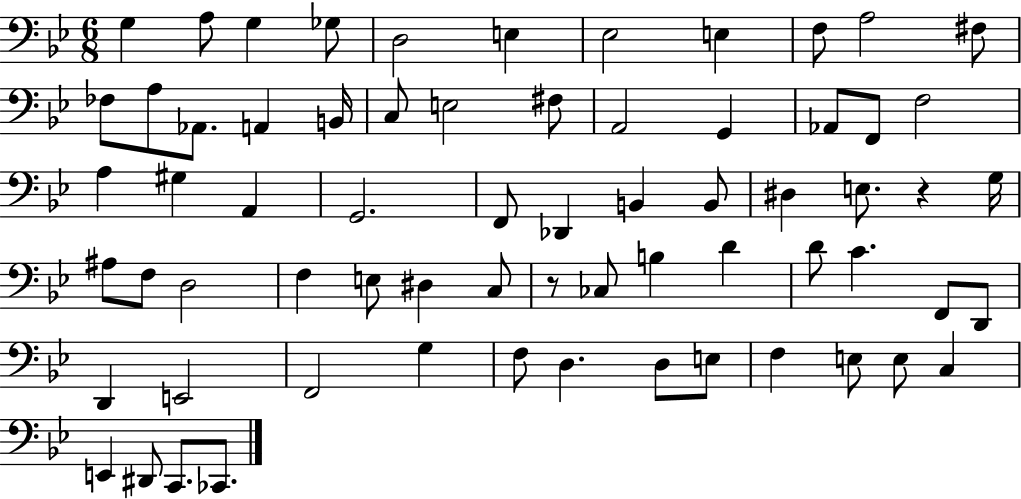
G3/q A3/e G3/q Gb3/e D3/h E3/q Eb3/h E3/q F3/e A3/h F#3/e Fb3/e A3/e Ab2/e. A2/q B2/s C3/e E3/h F#3/e A2/h G2/q Ab2/e F2/e F3/h A3/q G#3/q A2/q G2/h. F2/e Db2/q B2/q B2/e D#3/q E3/e. R/q G3/s A#3/e F3/e D3/h F3/q E3/e D#3/q C3/e R/e Cb3/e B3/q D4/q D4/e C4/q. F2/e D2/e D2/q E2/h F2/h G3/q F3/e D3/q. D3/e E3/e F3/q E3/e E3/e C3/q E2/q D#2/e C2/e. Cb2/e.